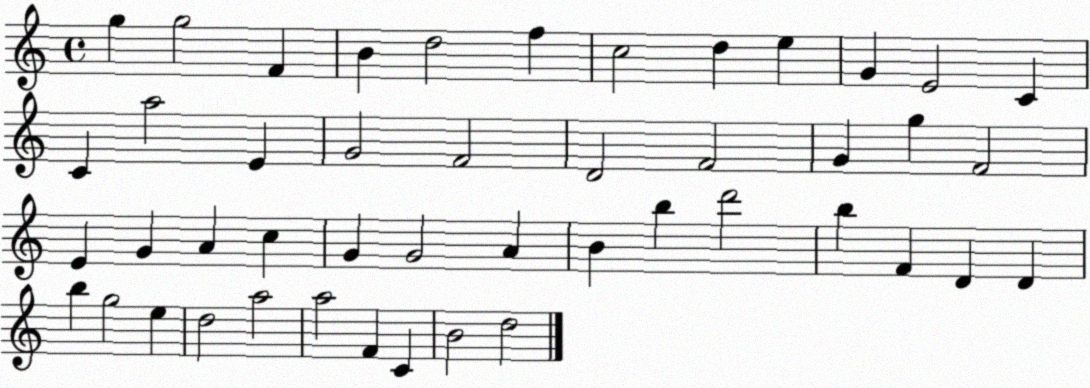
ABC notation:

X:1
T:
M:C
L:1/8
K:C
g2 g4 F2 | B2 d4 f2 | c4 d2 e2 | G2 E4 C2 |
C2 a4 E2 | G4 F4 | D4 F4 | G2 g2 F4 |
E2 G2 A2 c2 | G2 G4 A2 | B2 b2 d'4 | b2 F2 D2 D2 |
b2 g4 e2 | d4 a4 | a4 F2 C2 | B4 d4 |]